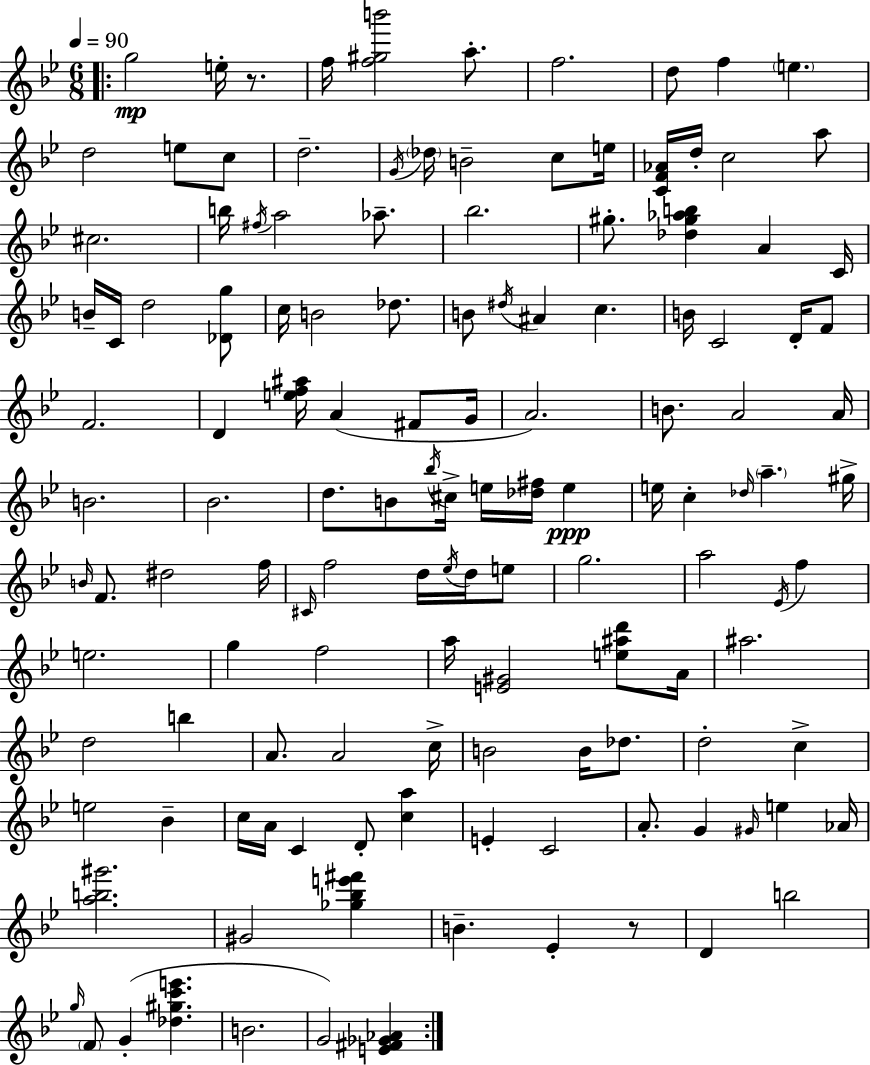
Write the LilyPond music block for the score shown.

{
  \clef treble
  \numericTimeSignature
  \time 6/8
  \key g \minor
  \tempo 4 = 90
  \repeat volta 2 { \bar ".|:" g''2\mp e''16-. r8. | f''16 <f'' gis'' b'''>2 a''8.-. | f''2. | d''8 f''4 \parenthesize e''4. | \break d''2 e''8 c''8 | d''2.-- | \acciaccatura { g'16 } \parenthesize des''16 b'2-- c''8 e''16 | <c' f' aes'>16 d''16-. c''2 a''8 | \break cis''2. | b''16 \acciaccatura { fis''16 } a''2 aes''8.-- | bes''2. | gis''8.-. <des'' gis'' aes'' b''>4 a'4 c'16 | \break b'16-- c'16 d''2 <des' g''>8 | c''16 b'2 des''8. | b'8 \acciaccatura { dis''16 } ais'4 c''4. | b'16 c'2 d'16-. f'8 | \break f'2. | d'4 <e'' f'' ais''>16 a'4( fis'8 g'16 | a'2.) | b'8. a'2 a'16 | \break b'2. | bes'2. | d''8. b'8 \acciaccatura { bes''16 } cis''16-> e''16 <des'' fis''>16 e''4\ppp | e''16 c''4-. \grace { des''16 } \parenthesize a''4.-- gis''16-> | \break \grace { b'16 } f'8. dis''2 f''16 | \grace { cis'16 } f''2 d''16 \acciaccatura { ees''16 } d''16 e''8 | g''2. | a''2 \acciaccatura { ees'16 } f''4 | \break e''2. | g''4 f''2 | a''16 <e' gis'>2 <e'' ais'' d'''>8 a'16 | ais''2. | \break d''2 b''4 | a'8. a'2 c''16-> | b'2 b'16 des''8. | d''2-. c''4-> | \break e''2 bes'4-- | c''16 a'16 c'4 d'8-. <c'' a''>4 | e'4-. c'2 | a'8.-. g'4 \grace { gis'16 } e''4 aes'16 | \break <a'' b'' gis'''>2. | gis'2 <ges'' bes'' e''' fis'''>4 | b'4.-- ees'4-. r8 | d'4 b''2 | \break \grace { g''16 } \parenthesize f'8 g'4-.( <des'' gis'' c''' e'''>4. | b'2. | g'2) <e' fis' ges' aes'>4 | }
}